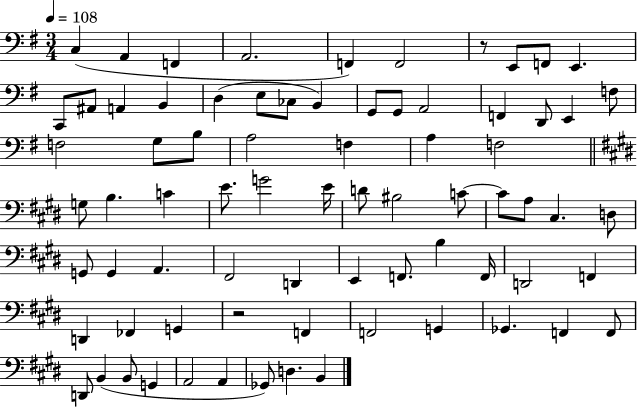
{
  \clef bass
  \numericTimeSignature
  \time 3/4
  \key g \major
  \tempo 4 = 108
  c4( a,4 f,4 | a,2. | f,4) f,2 | r8 e,8 f,8 e,4. | \break c,8 ais,8 a,4 b,4 | d4( e8 ces8 b,4) | g,8 g,8 a,2 | f,4 d,8 e,4 f8 | \break f2 g8 b8 | a2 f4 | a4 f2 | \bar "||" \break \key e \major g8 b4. c'4 | e'8. g'2 e'16 | d'8 bis2 c'8~ | c'8 a8 cis4. d8 | \break g,8 g,4 a,4. | fis,2 d,4 | e,4 f,8. b4 f,16 | d,2 f,4 | \break d,4 fes,4 g,4 | r2 f,4 | f,2 g,4 | ges,4. f,4 f,8 | \break d,8 b,4( b,8 g,4 | a,2 a,4 | ges,8) d4. b,4 | \bar "|."
}